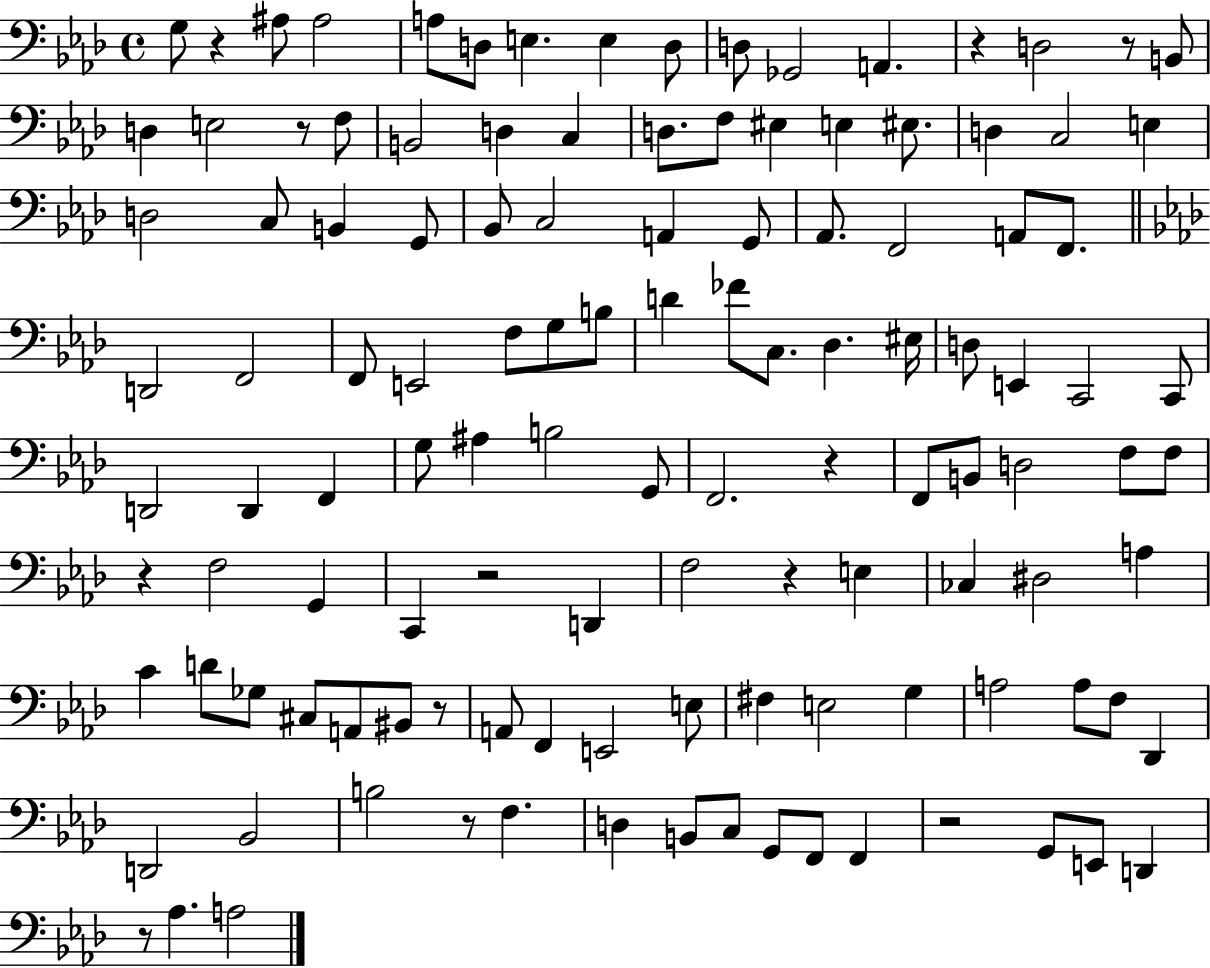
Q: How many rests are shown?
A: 12